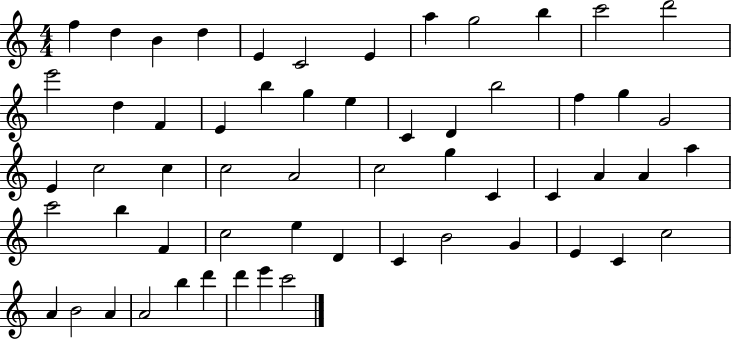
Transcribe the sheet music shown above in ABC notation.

X:1
T:
M:4/4
L:1/8
K:C
f2 d2 B2 d2 | E2 C4 E2 | a2 g4 b2 | c'4 d'4 |
e'4 d2 F2 | E2 b2 g2 e2 | C2 D2 b4 | f2 g2 G4 |
E2 c4 c2 | c4 A4 | c4 g2 C2 | C2 A2 A2 a2 |
c'4 b2 F2 | c4 e2 D2 | C2 B4 G2 | E2 C2 c4 |
A2 B4 A2 | A4 b2 d'2 | d'2 e'2 c'4 |]